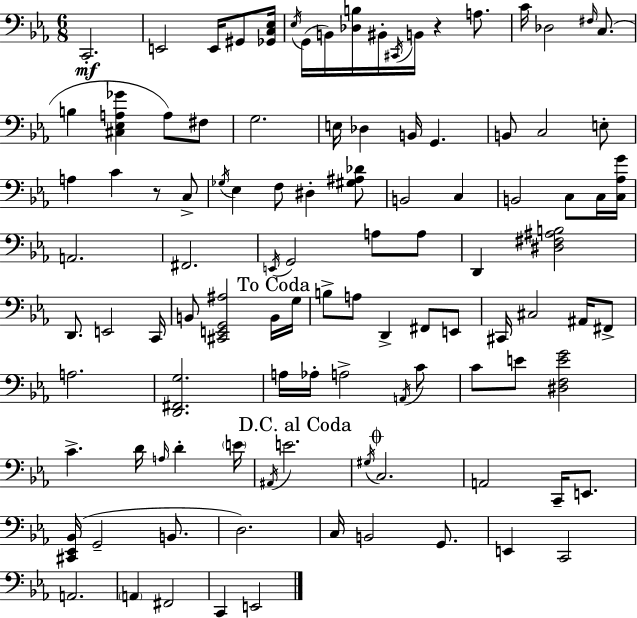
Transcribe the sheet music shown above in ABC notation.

X:1
T:
M:6/8
L:1/8
K:Cm clef=bass
!mf!.C,,6 | =E,,4 =E,,/2 ^G,, [_G,,C,_E,]/2 | {/E,/2} (G,,/2 =B,,/2) [_D,=B,]/2 .^B,,/2 {/^C,,/2} =B,,/2 z2 =A,3/2 | C/2 _D,4 {^F,/2} (C,3/2 |
=B,2 [^C,E,=A,_G]2 =A,) ^F, | G,6 | =E,/2 _D,2 =B,,/2 G,,3 | =B,, C,4 .=E, |
=A,2 C2 z !accent!C, | {/_G,/2} E,2 F, .^D,2 [^G,^A,_D] | =B,,4 C,2 | =B,,4 C, C,/2 [C,A,G]/2 |
=A,,6 | ^F,,6 | {/=E,,/2} G,,4 =A, =A, | D,,2 [^D,^F,^A,=B,]4 |
D,,3/2 =E,,4 C,,/2 | =B,, [^C,,=E,,G,,^A,]4 =B,,/2 G,/2 "^To Coda"| !accent!=B, =A, !accent!D,,2 ^F,, =E,, | ^C,,/2 ^C,4 ^A,,/2 !accent!^F,, |
=A,6 | [D,,^F,,G,]6 | =A,/2 ._A,/2 !accent!=A,4 {/=A,,/2} C | C =E [^D,F,=EG]4 |
!accent!C3 D/2 {=A,/2} .D2 =E/2 | {/^A,,/2} =E6 "^D.C. al Coda"| {/^G,/2} !coda!C,6 | =A,,4 !tenuto!C,,/2 =E,,3/2 |
([^C,,E,,B,,]/2 !tenuto!G,,4 =B,,3/2 | D,6) | C,/2 =B,,4 G,,3/2 | =E,,2 C,,4 |
=A,,6 | =A,,2 ^F,,4 | C,,2 =E,,4 |]